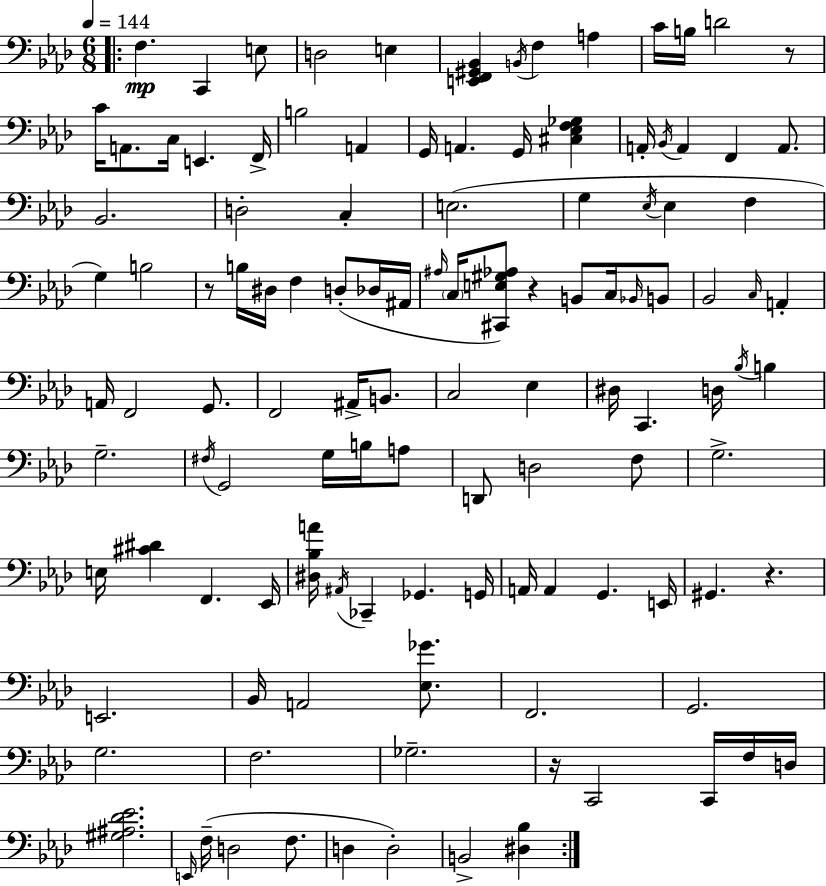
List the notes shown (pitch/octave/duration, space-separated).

F3/q. C2/q E3/e D3/h E3/q [E2,F2,G#2,Bb2]/q {B2/s} F3/q A3/q C4/s B3/s D4/h R/e C4/s A2/e. C3/s E2/q. F2/s B3/h A2/q G2/s A2/q. G2/s [C#3,Eb3,F3,Gb3]/q A2/s {Bb2/s} A2/q F2/q A2/e. Bb2/h. D3/h C3/q E3/h. G3/q {Eb3/s} Eb3/q F3/q G3/q B3/h R/e B3/s D#3/s F3/q D3/e Db3/s A#2/s {A#3/s} C3/s [C#2,E3,G#3,Ab3]/e R/q B2/e C3/s {Bb2/s} B2/e Bb2/h {C3/s} A2/q A2/s F2/h G2/e. F2/h A#2/s B2/e. C3/h Eb3/q D#3/s C2/q. D3/s {Bb3/s} B3/q G3/h. {F#3/s} G2/h G3/s B3/s A3/e D2/e D3/h F3/e G3/h. E3/s [C#4,D#4]/q F2/q. Eb2/s [D#3,Bb3,A4]/s {A#2/s} Cb2/q Gb2/q. G2/s A2/s A2/q G2/q. E2/s G#2/q. R/q. E2/h. Bb2/s A2/h [Eb3,Gb4]/e. F2/h. G2/h. G3/h. F3/h. Gb3/h. R/s C2/h C2/s F3/s D3/s [G#3,A#3,Db4,Eb4]/h. {E2/s} F3/s D3/h F3/e. D3/q D3/h B2/h [D#3,Bb3]/q